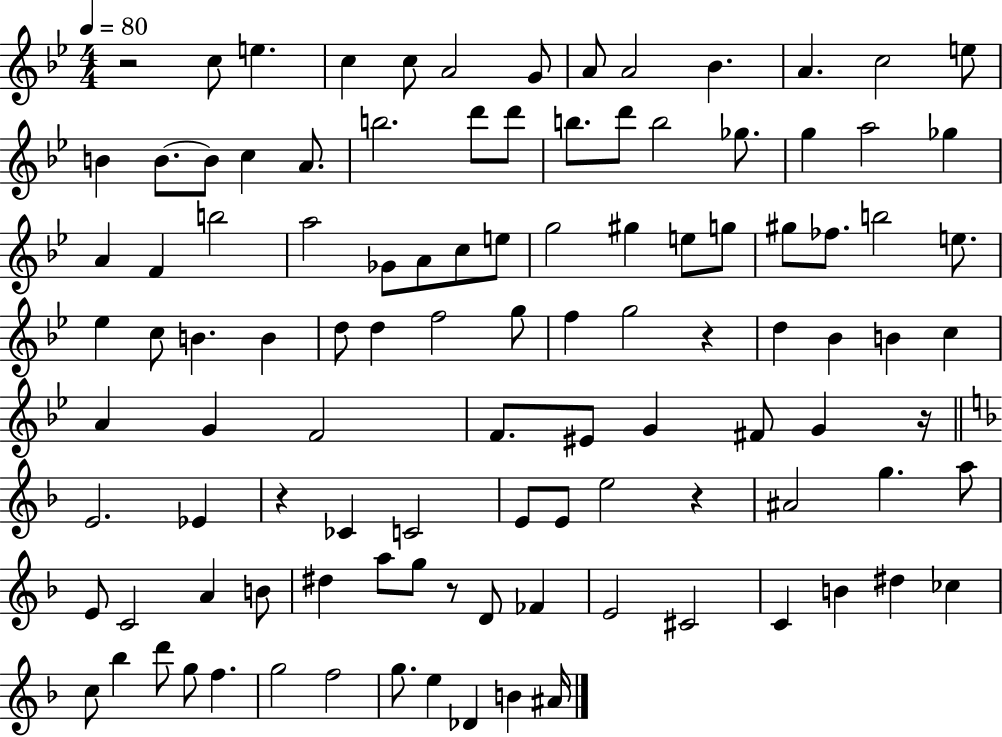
X:1
T:
M:4/4
L:1/8
Q:1/4=80
K:Bb
z4 c =e3 | c2 c A4 G | A A4 B3 | A3 c4 =e |
=B2 =B3/2- =B c2 A3/2 | =b6 d' d' | =b3/2 d' =b4 _g3/2 | g2 a4 _g2 |
A2 F2 =b4 | a4 _G A c =e | g4 ^g2 =e =g | ^g _f3/2 =b4 =e3/2 |
e2 c =B3 =B2 | d d2 f4 g | f2 g4 z2 | d2 B2 =B2 c2 |
A2 G2 F4 | F3/2 ^E G2 ^F G2 z/2 ||
K:Dm
E6 _E2 | z2 _C2 =C4 | E E e4 z2 | ^A4 g3 =a |
E C4 A2 =B | ^d2 a g z =D _F2 | E4 ^C4 | C2 =B2 ^d2 _c2 |
c b2 d' g f3 | g4 f4 | g3/2 e2 _D2 =B2 ^A/2 |]